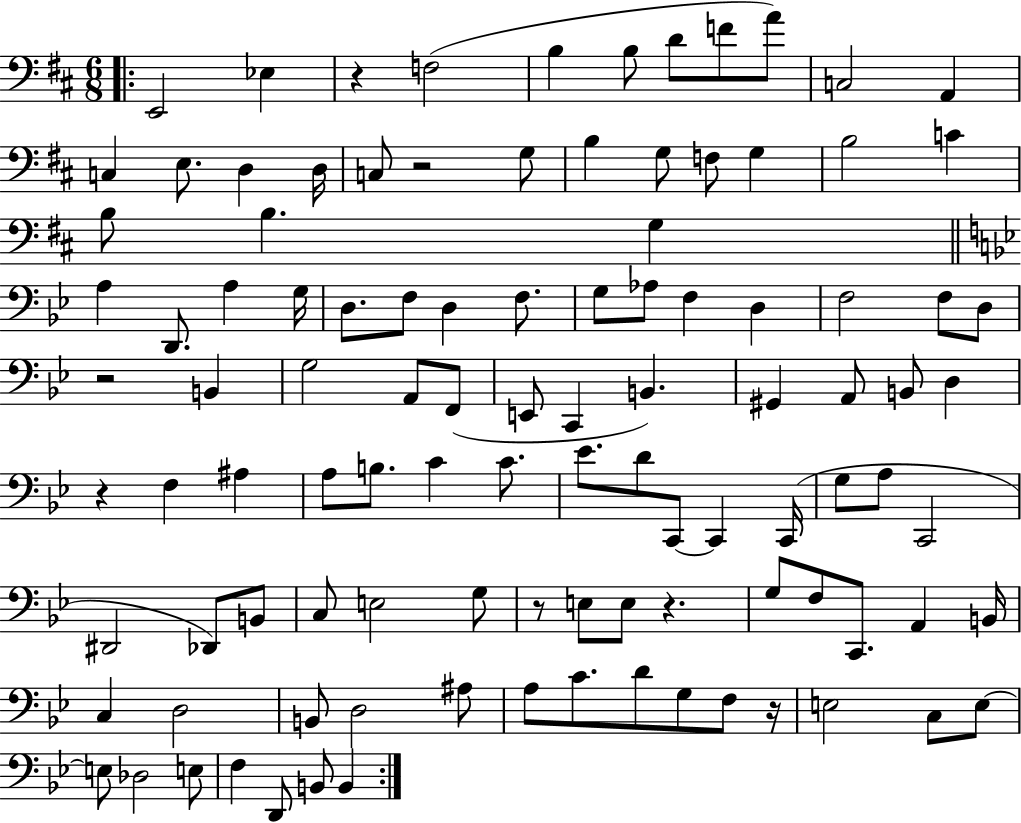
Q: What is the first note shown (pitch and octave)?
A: E2